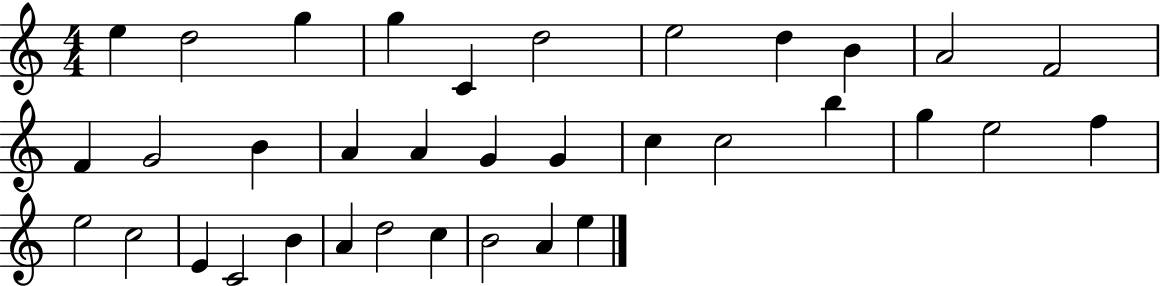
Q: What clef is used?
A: treble